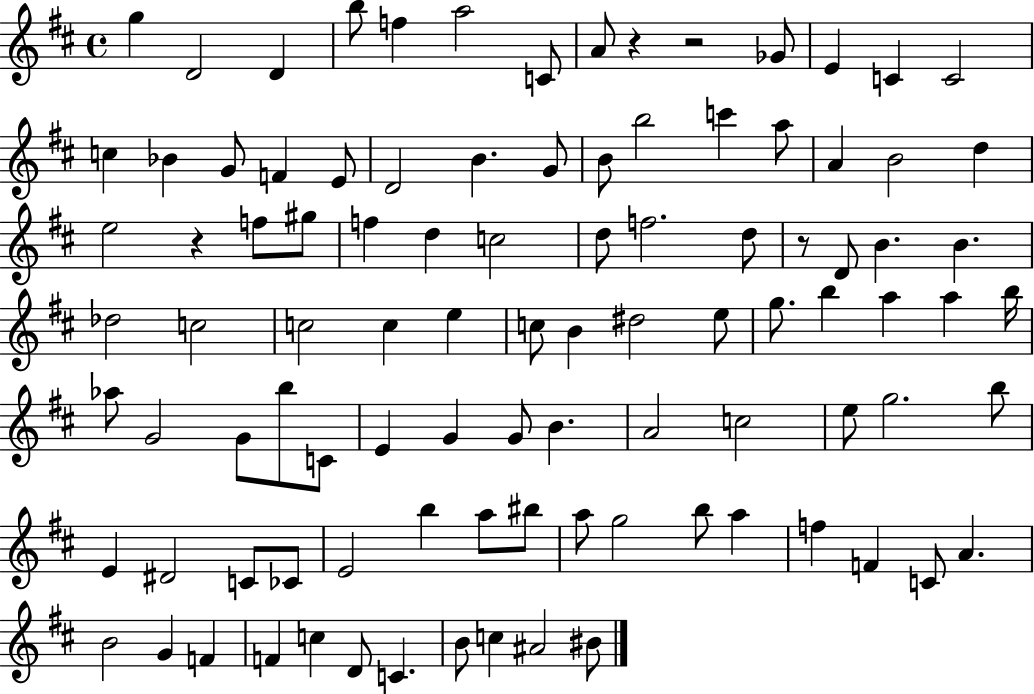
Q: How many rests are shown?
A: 4